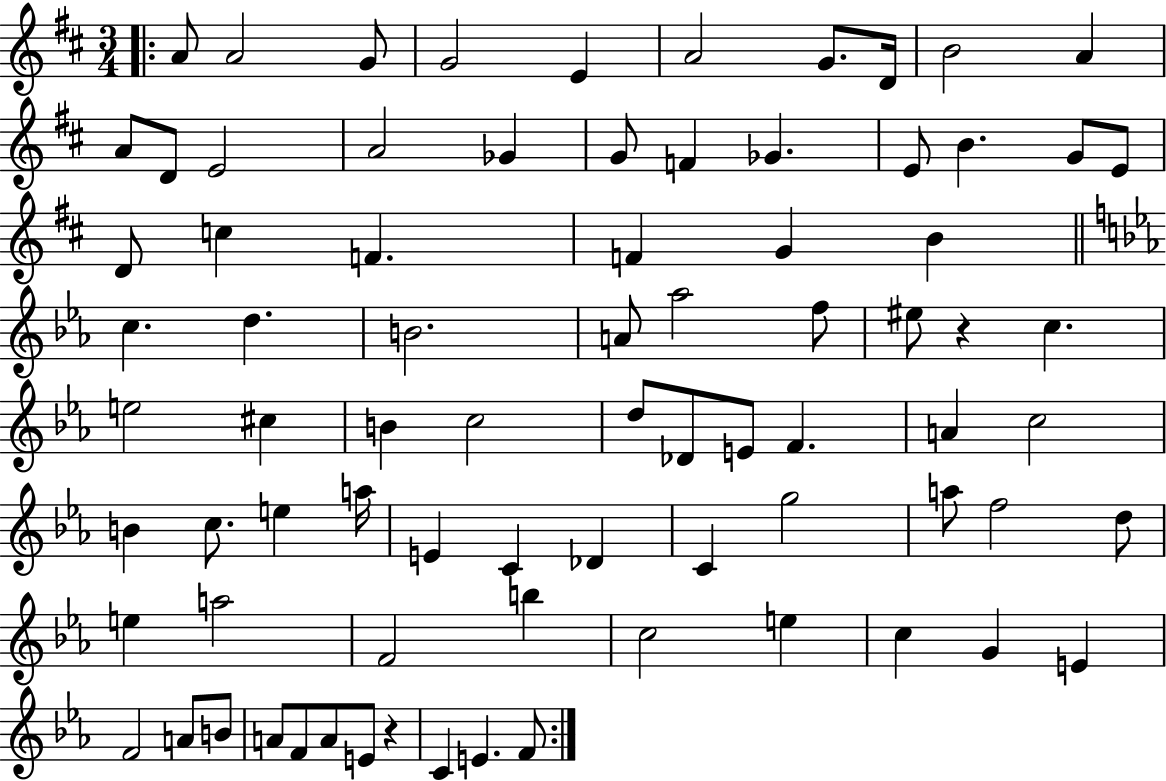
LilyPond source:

{
  \clef treble
  \numericTimeSignature
  \time 3/4
  \key d \major
  \repeat volta 2 { \bar ".|:" a'8 a'2 g'8 | g'2 e'4 | a'2 g'8. d'16 | b'2 a'4 | \break a'8 d'8 e'2 | a'2 ges'4 | g'8 f'4 ges'4. | e'8 b'4. g'8 e'8 | \break d'8 c''4 f'4. | f'4 g'4 b'4 | \bar "||" \break \key c \minor c''4. d''4. | b'2. | a'8 aes''2 f''8 | eis''8 r4 c''4. | \break e''2 cis''4 | b'4 c''2 | d''8 des'8 e'8 f'4. | a'4 c''2 | \break b'4 c''8. e''4 a''16 | e'4 c'4 des'4 | c'4 g''2 | a''8 f''2 d''8 | \break e''4 a''2 | f'2 b''4 | c''2 e''4 | c''4 g'4 e'4 | \break f'2 a'8 b'8 | a'8 f'8 a'8 e'8 r4 | c'4 e'4. f'8 | }
}